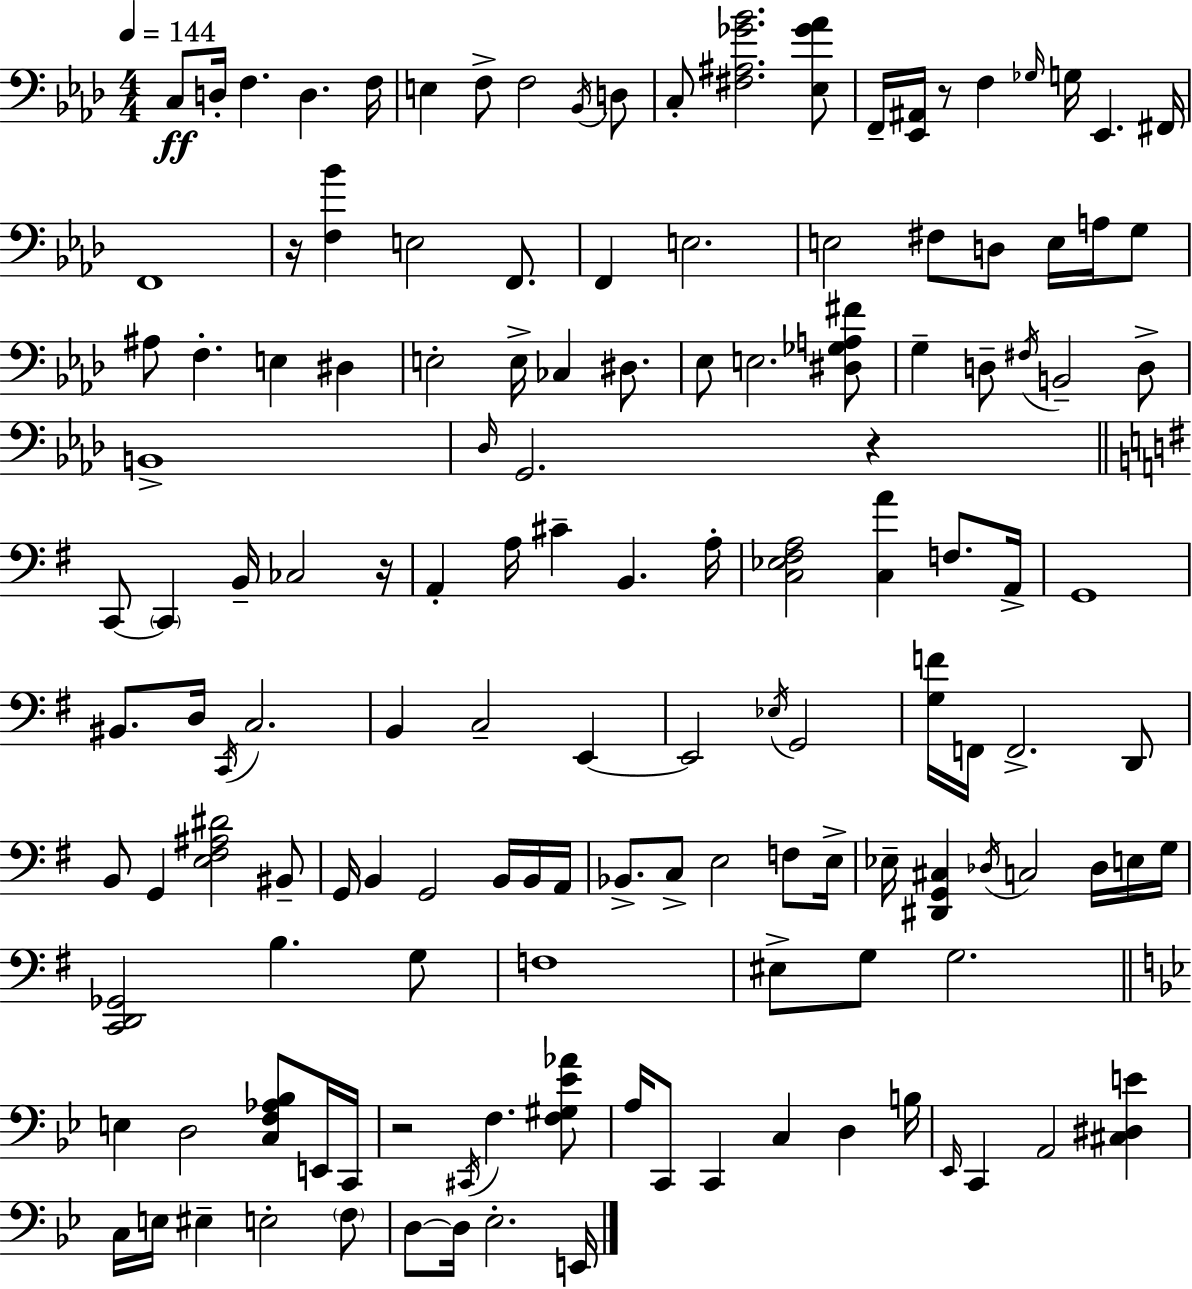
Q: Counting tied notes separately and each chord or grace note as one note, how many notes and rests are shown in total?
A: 140